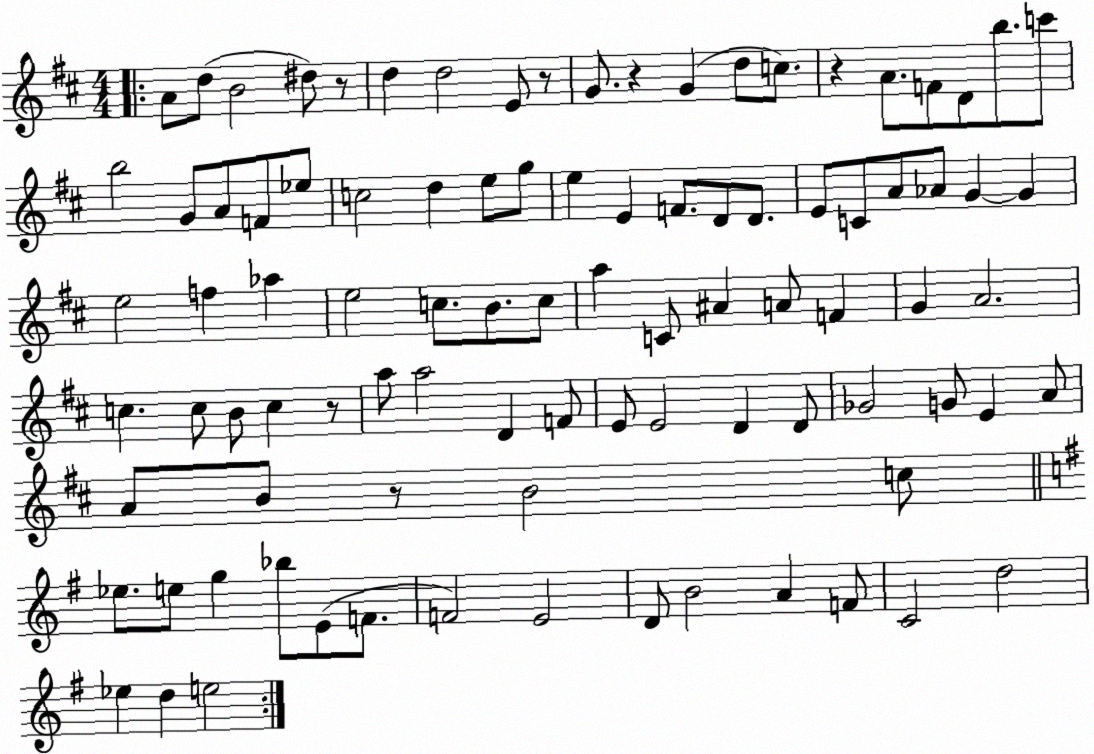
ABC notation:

X:1
T:
M:4/4
L:1/8
K:D
|: A (d B4 ^d) z | d2 d4 E z | G3/2 z2 (G2 d =c3/2) | z2 A3/2 =F D b3/2 =c' |
b4 G A =F _e | =c4 d2 e g | e2 E2 =F3/2 D D3/2 | E =C A _A G2- G2 |
e4 =f2 _a2 | e4 =c3/2 B3/2 =c | a2 =C ^A2 =A =F2 | G2 A6 |
=c3 =c B =c2 z | a a4 D2 =F | E E4 D2 D | _G4 =G E2 A |
A B z B4 =c ||
K:G
_e3/2 =e g2 _b (=E =F3/2 | =F4) E4 | D B4 A2 =F | C4 d4 |
_e2 d2 =e4 :|